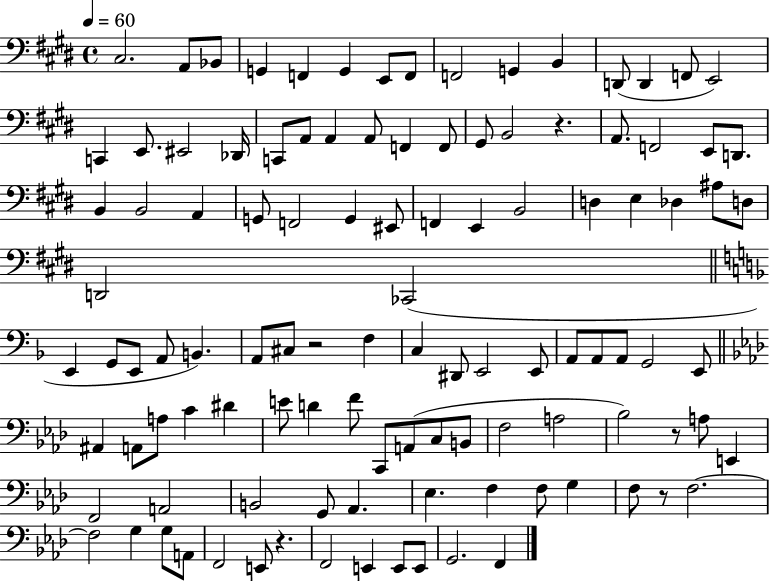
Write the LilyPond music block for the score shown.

{
  \clef bass
  \time 4/4
  \defaultTimeSignature
  \key e \major
  \tempo 4 = 60
  cis2. a,8 bes,8 | g,4 f,4 g,4 e,8 f,8 | f,2 g,4 b,4 | d,8( d,4 f,8 e,2) | \break c,4 e,8. eis,2 des,16 | c,8 a,8 a,4 a,8 f,4 f,8 | gis,8 b,2 r4. | a,8. f,2 e,8 d,8. | \break b,4 b,2 a,4 | g,8 f,2 g,4 eis,8 | f,4 e,4 b,2 | d4 e4 des4 ais8 d8 | \break d,2 ces,2( | \bar "||" \break \key f \major e,4 g,8 e,8 a,8 b,4.) | a,8 cis8 r2 f4 | c4 dis,8 e,2 e,8 | a,8 a,8 a,8 g,2 e,8 | \break \bar "||" \break \key aes \major ais,4 a,8 a8 c'4 dis'4 | e'8 d'4 f'8 c,8 a,8( c8 b,8 | f2 a2 | bes2) r8 a8 e,4 | \break f,2 a,2 | b,2 g,8 aes,4. | ees4. f4 f8 g4 | f8 r8 f2.~ | \break f2 g4 g8 a,8 | f,2 e,8 r4. | f,2 e,4 e,8 e,8 | g,2. f,4 | \break \bar "|."
}